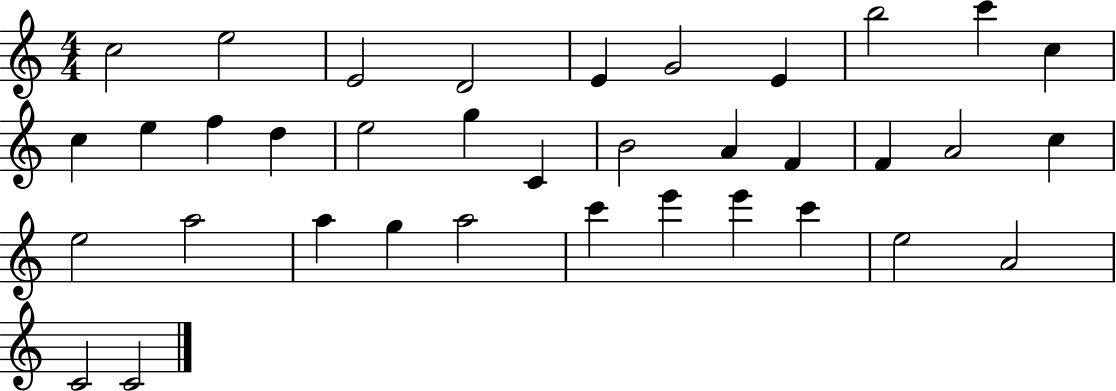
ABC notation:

X:1
T:
M:4/4
L:1/8
K:C
c4 e4 | E4 D4 | E2 G4 E2 | b4 c'2 c2 |
c2 e2 f2 d2 | e4 g2 C2 | B4 A2 F2 | F2 A4 c2 |
e4 a4 | a2 g2 a4 | c'2 e'2 e'2 c'2 | e4 A4 |
C4 C4 |]